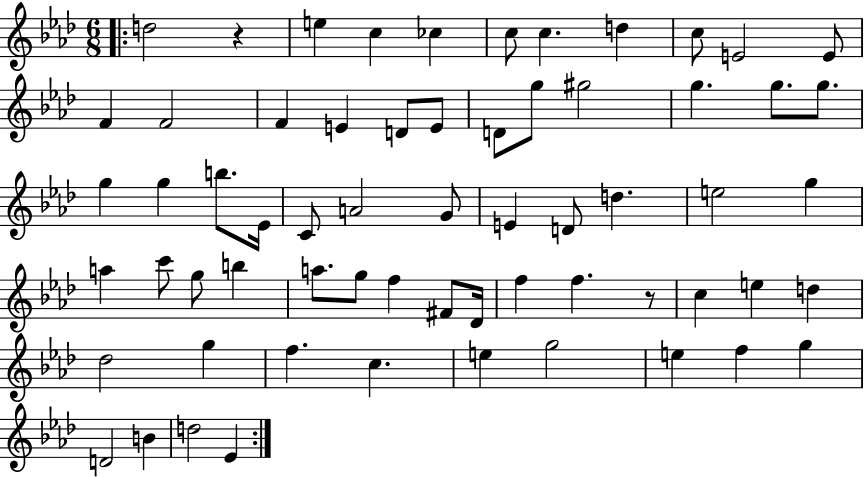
{
  \clef treble
  \numericTimeSignature
  \time 6/8
  \key aes \major
  \repeat volta 2 { \bar ".|:" d''2 r4 | e''4 c''4 ces''4 | c''8 c''4. d''4 | c''8 e'2 e'8 | \break f'4 f'2 | f'4 e'4 d'8 e'8 | d'8 g''8 gis''2 | g''4. g''8. g''8. | \break g''4 g''4 b''8. ees'16 | c'8 a'2 g'8 | e'4 d'8 d''4. | e''2 g''4 | \break a''4 c'''8 g''8 b''4 | a''8. g''8 f''4 fis'8 des'16 | f''4 f''4. r8 | c''4 e''4 d''4 | \break des''2 g''4 | f''4. c''4. | e''4 g''2 | e''4 f''4 g''4 | \break d'2 b'4 | d''2 ees'4 | }
}